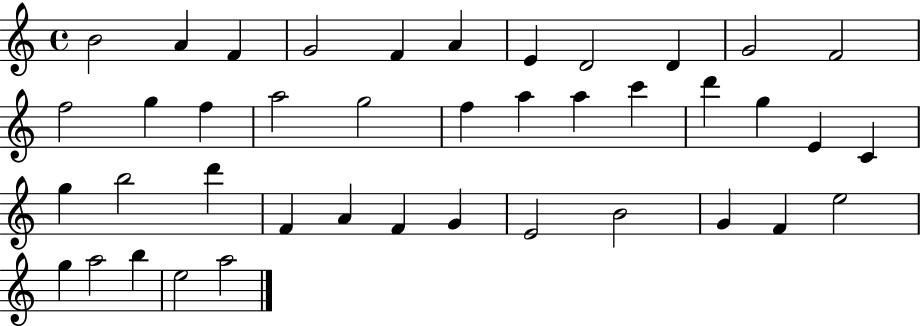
B4/h A4/q F4/q G4/h F4/q A4/q E4/q D4/h D4/q G4/h F4/h F5/h G5/q F5/q A5/h G5/h F5/q A5/q A5/q C6/q D6/q G5/q E4/q C4/q G5/q B5/h D6/q F4/q A4/q F4/q G4/q E4/h B4/h G4/q F4/q E5/h G5/q A5/h B5/q E5/h A5/h